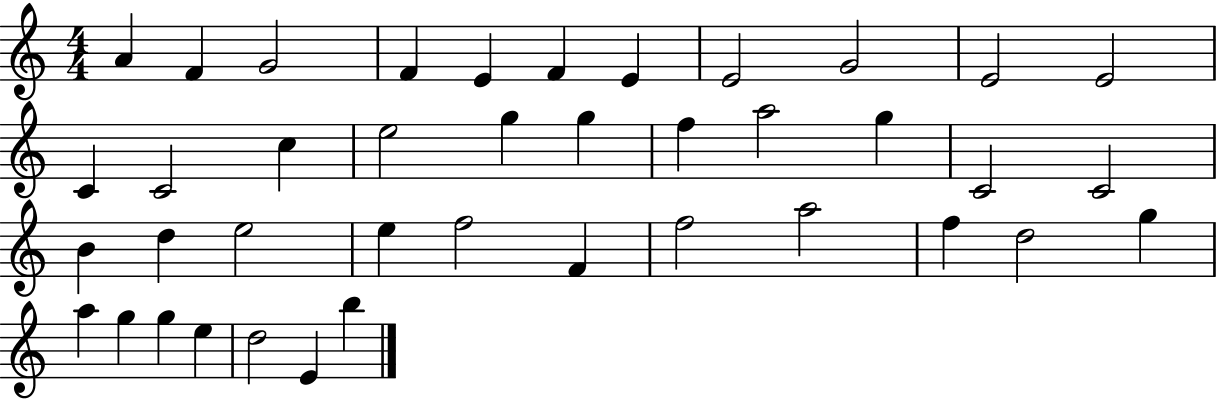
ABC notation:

X:1
T:
M:4/4
L:1/8
K:C
A2 F2 G4 | F2 E2 F2 E2 | E4 G4 | E4 E4 |
C2 C4 c2 | e4 g2 g2 | f2 a4 g2 | C4 C4 |
B2 d2 e4 | e2 f4 F2 | f4 a4 | f2 d4 g2 |
a2 g2 g2 e2 | d4 E2 b2 |]